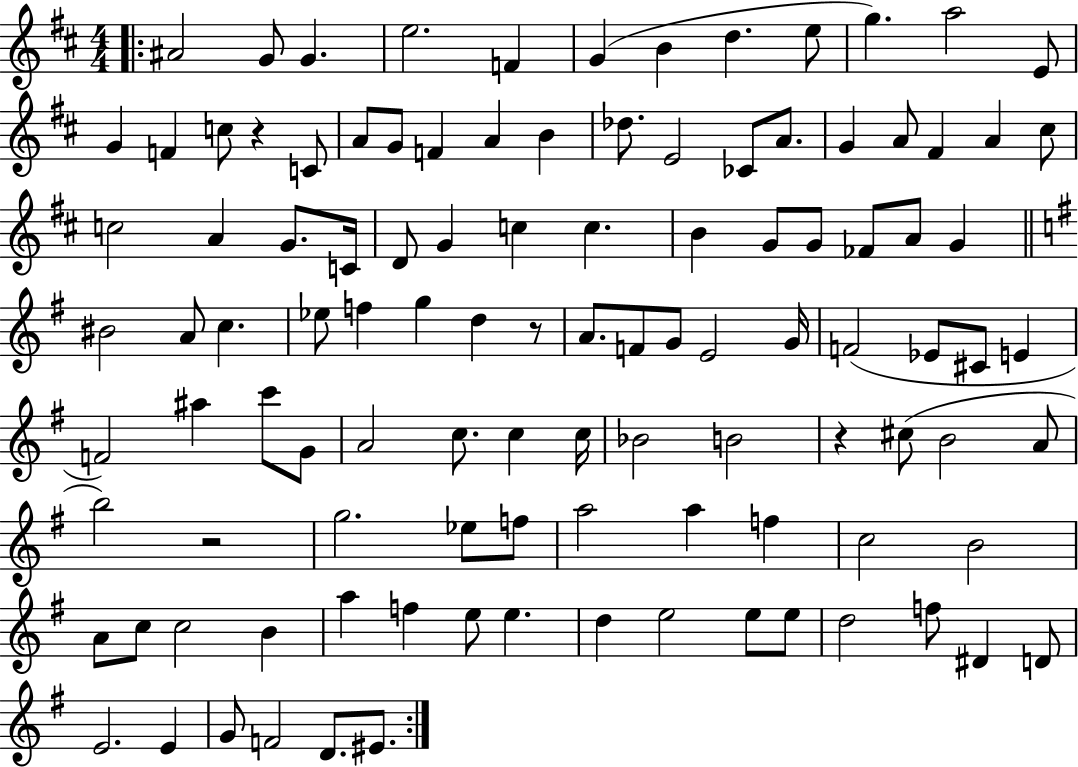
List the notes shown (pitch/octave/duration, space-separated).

A#4/h G4/e G4/q. E5/h. F4/q G4/q B4/q D5/q. E5/e G5/q. A5/h E4/e G4/q F4/q C5/e R/q C4/e A4/e G4/e F4/q A4/q B4/q Db5/e. E4/h Cb4/e A4/e. G4/q A4/e F#4/q A4/q C#5/e C5/h A4/q G4/e. C4/s D4/e G4/q C5/q C5/q. B4/q G4/e G4/e Fb4/e A4/e G4/q B#4/h A4/e C5/q. Eb5/e F5/q G5/q D5/q R/e A4/e. F4/e G4/e E4/h G4/s F4/h Eb4/e C#4/e E4/q F4/h A#5/q C6/e G4/e A4/h C5/e. C5/q C5/s Bb4/h B4/h R/q C#5/e B4/h A4/e B5/h R/h G5/h. Eb5/e F5/e A5/h A5/q F5/q C5/h B4/h A4/e C5/e C5/h B4/q A5/q F5/q E5/e E5/q. D5/q E5/h E5/e E5/e D5/h F5/e D#4/q D4/e E4/h. E4/q G4/e F4/h D4/e. E#4/e.